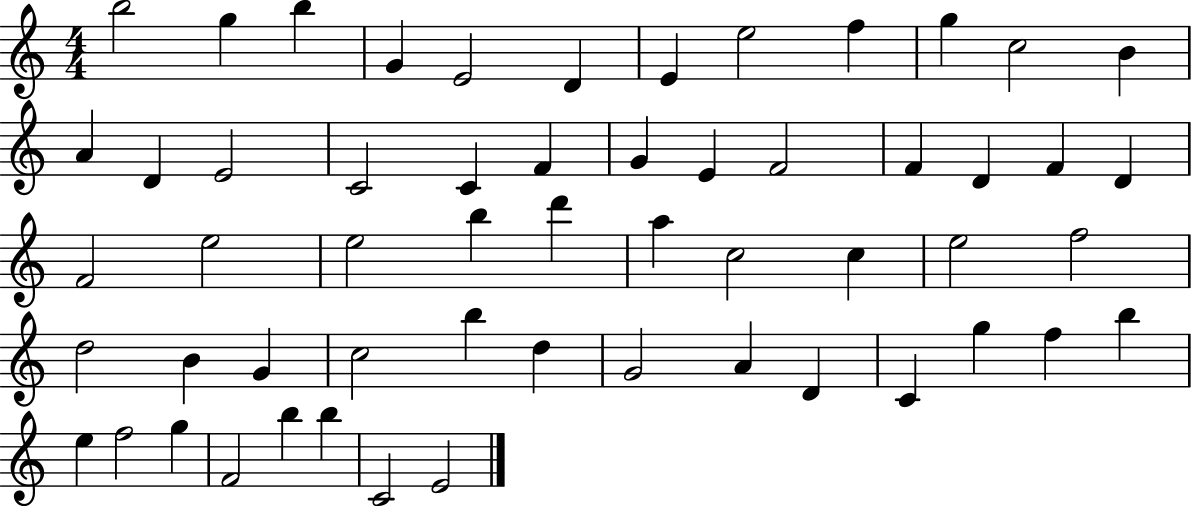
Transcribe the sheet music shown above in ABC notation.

X:1
T:
M:4/4
L:1/8
K:C
b4 g2 b2 | G2 E4 D2 | E2 e4 f2 | g2 c4 B2 |
A2 D2 E4 | C4 C2 F2 | G2 E2 F4 | F2 D2 F2 D2 |
F4 e4 | e4 b2 d'2 | a2 c4 c2 | e4 f4 |
d4 B2 G2 | c4 b2 d2 | G4 A2 D2 | C2 g2 f2 b2 |
e2 f4 g2 | F4 b2 b2 | C4 E4 |]